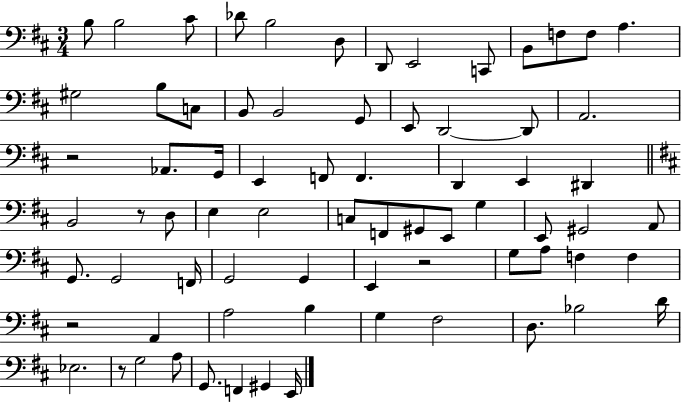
B3/e B3/h C#4/e Db4/e B3/h D3/e D2/e E2/h C2/e B2/e F3/e F3/e A3/q. G#3/h B3/e C3/e B2/e B2/h G2/e E2/e D2/h D2/e A2/h. R/h Ab2/e. G2/s E2/q F2/e F2/q. D2/q E2/q D#2/q B2/h R/e D3/e E3/q E3/h C3/e F2/e G#2/e E2/e G3/q E2/e G#2/h A2/e G2/e. G2/h F2/s G2/h G2/q E2/q R/h G3/e A3/e F3/q F3/q R/h A2/q A3/h B3/q G3/q F#3/h D3/e. Bb3/h D4/s Eb3/h. R/e G3/h A3/e G2/e. F2/q G#2/q E2/s